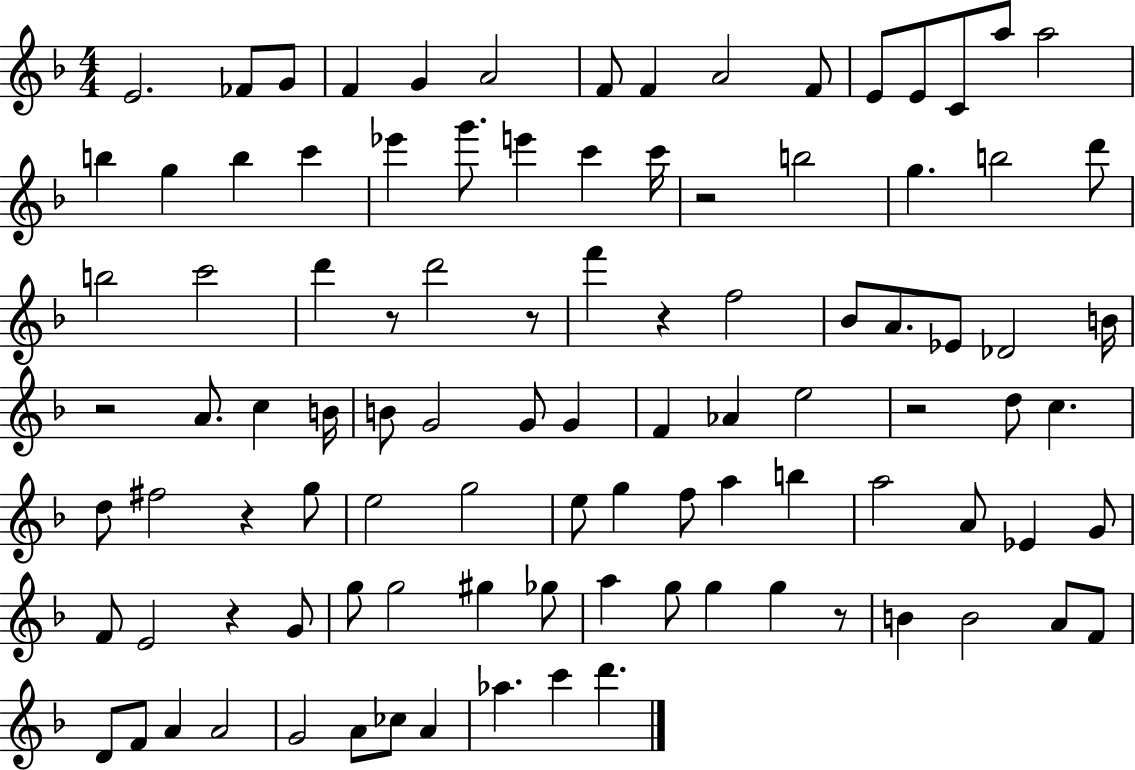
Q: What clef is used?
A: treble